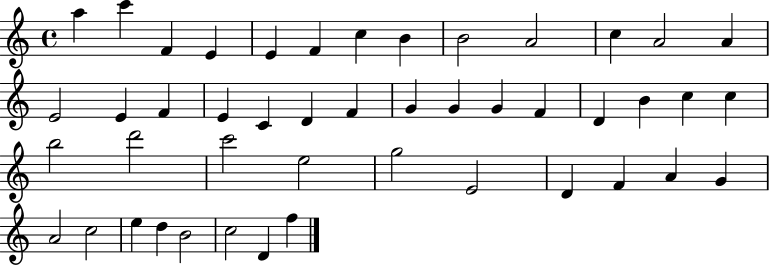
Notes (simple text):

A5/q C6/q F4/q E4/q E4/q F4/q C5/q B4/q B4/h A4/h C5/q A4/h A4/q E4/h E4/q F4/q E4/q C4/q D4/q F4/q G4/q G4/q G4/q F4/q D4/q B4/q C5/q C5/q B5/h D6/h C6/h E5/h G5/h E4/h D4/q F4/q A4/q G4/q A4/h C5/h E5/q D5/q B4/h C5/h D4/q F5/q